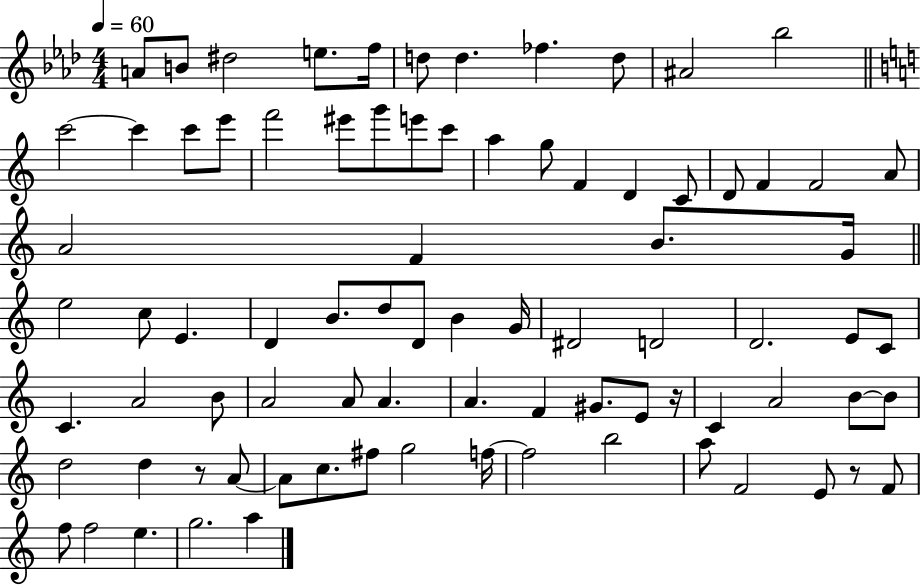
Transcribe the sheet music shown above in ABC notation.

X:1
T:
M:4/4
L:1/8
Q:1/4=60
K:Ab
=A =B ^d4 =e3/2 f/2 | =d =d3 _f3 =d | ^A4 b4 ||
K:Am
c'4- c'2 c' e' | f'4 ^e' g' =e' c' | a2 g F2 D2 C | D F2 F4 A |
A4 F2 B3/2 G/2 ||
K:C
e4 c E3 | D2 B3/2 d D B2 G/2 | ^D4 =D4 | D6 E C |
C3 A4 B | A4 A A3 | A3 F2 ^G3/2 E z/2 | C2 A4 B- B |
d4 d2 z A- | A c3/2 ^f g4 =f/2- | f4 b4 | a F4 E z F |
f f4 e3 | g6 a2 |]